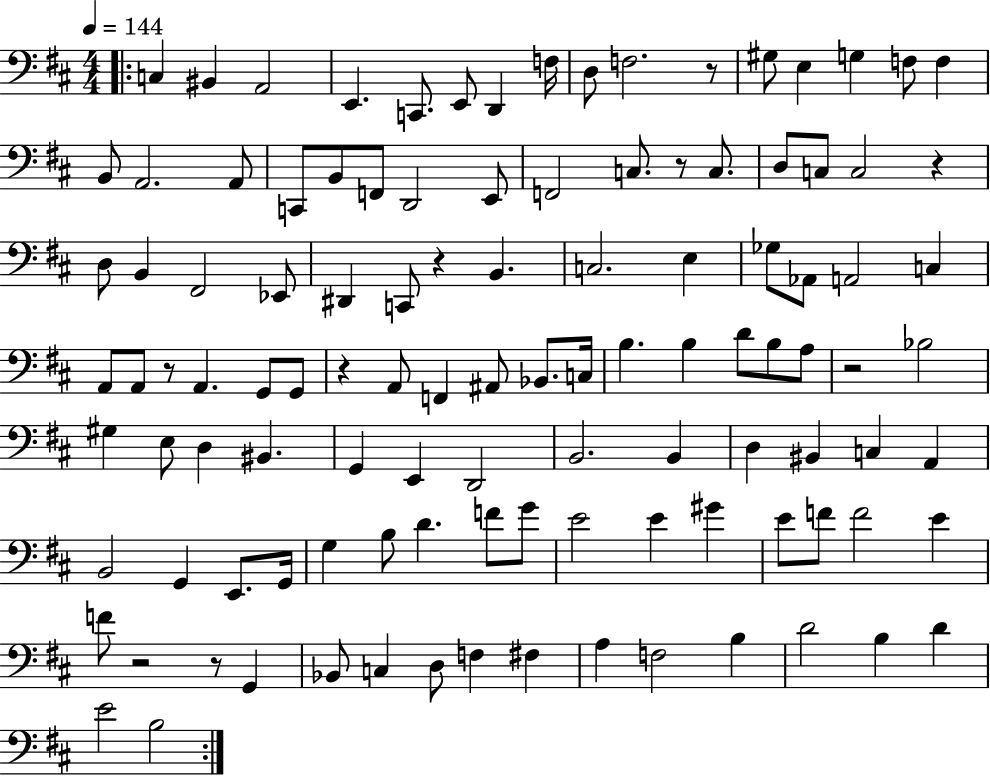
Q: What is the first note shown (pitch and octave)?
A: C3